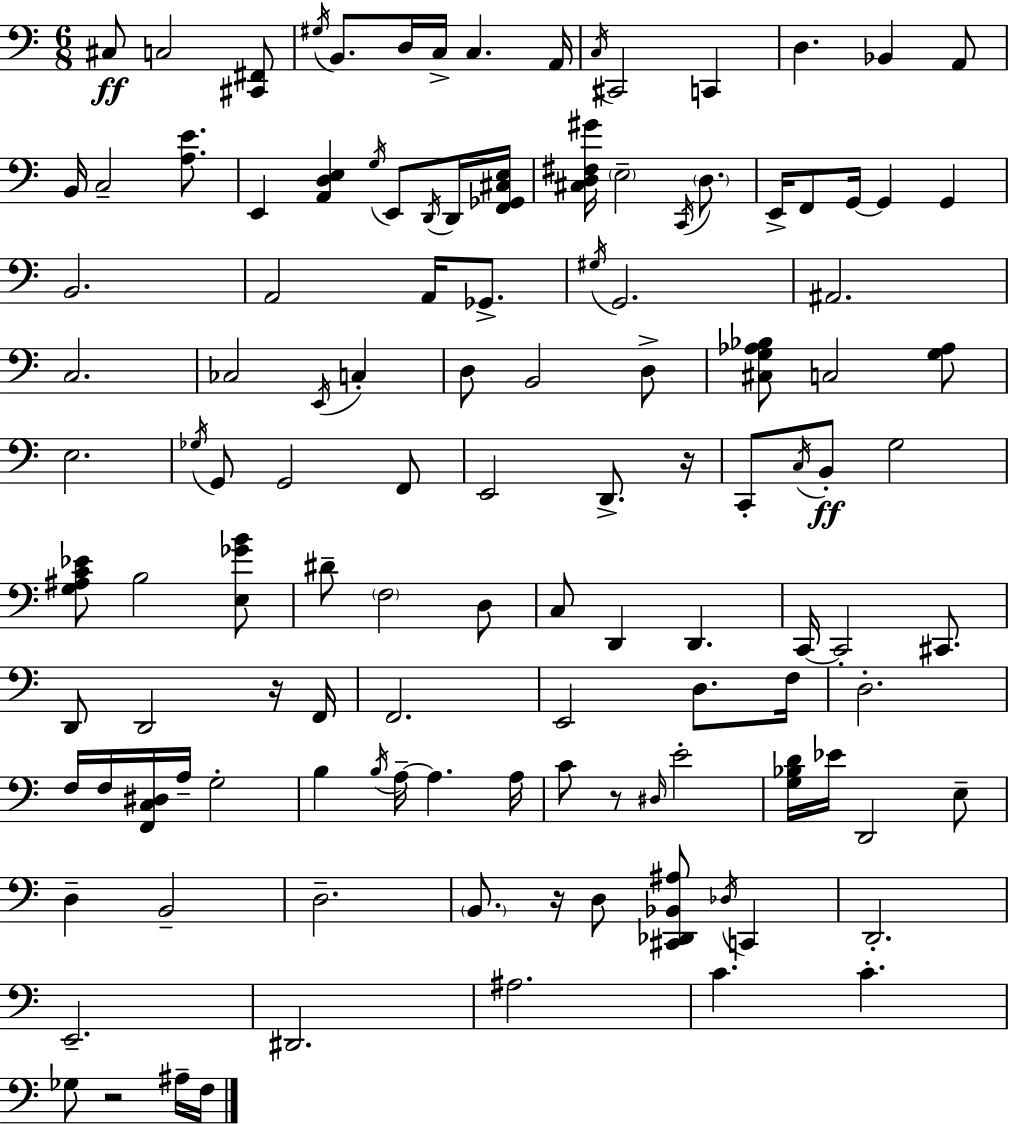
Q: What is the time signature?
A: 6/8